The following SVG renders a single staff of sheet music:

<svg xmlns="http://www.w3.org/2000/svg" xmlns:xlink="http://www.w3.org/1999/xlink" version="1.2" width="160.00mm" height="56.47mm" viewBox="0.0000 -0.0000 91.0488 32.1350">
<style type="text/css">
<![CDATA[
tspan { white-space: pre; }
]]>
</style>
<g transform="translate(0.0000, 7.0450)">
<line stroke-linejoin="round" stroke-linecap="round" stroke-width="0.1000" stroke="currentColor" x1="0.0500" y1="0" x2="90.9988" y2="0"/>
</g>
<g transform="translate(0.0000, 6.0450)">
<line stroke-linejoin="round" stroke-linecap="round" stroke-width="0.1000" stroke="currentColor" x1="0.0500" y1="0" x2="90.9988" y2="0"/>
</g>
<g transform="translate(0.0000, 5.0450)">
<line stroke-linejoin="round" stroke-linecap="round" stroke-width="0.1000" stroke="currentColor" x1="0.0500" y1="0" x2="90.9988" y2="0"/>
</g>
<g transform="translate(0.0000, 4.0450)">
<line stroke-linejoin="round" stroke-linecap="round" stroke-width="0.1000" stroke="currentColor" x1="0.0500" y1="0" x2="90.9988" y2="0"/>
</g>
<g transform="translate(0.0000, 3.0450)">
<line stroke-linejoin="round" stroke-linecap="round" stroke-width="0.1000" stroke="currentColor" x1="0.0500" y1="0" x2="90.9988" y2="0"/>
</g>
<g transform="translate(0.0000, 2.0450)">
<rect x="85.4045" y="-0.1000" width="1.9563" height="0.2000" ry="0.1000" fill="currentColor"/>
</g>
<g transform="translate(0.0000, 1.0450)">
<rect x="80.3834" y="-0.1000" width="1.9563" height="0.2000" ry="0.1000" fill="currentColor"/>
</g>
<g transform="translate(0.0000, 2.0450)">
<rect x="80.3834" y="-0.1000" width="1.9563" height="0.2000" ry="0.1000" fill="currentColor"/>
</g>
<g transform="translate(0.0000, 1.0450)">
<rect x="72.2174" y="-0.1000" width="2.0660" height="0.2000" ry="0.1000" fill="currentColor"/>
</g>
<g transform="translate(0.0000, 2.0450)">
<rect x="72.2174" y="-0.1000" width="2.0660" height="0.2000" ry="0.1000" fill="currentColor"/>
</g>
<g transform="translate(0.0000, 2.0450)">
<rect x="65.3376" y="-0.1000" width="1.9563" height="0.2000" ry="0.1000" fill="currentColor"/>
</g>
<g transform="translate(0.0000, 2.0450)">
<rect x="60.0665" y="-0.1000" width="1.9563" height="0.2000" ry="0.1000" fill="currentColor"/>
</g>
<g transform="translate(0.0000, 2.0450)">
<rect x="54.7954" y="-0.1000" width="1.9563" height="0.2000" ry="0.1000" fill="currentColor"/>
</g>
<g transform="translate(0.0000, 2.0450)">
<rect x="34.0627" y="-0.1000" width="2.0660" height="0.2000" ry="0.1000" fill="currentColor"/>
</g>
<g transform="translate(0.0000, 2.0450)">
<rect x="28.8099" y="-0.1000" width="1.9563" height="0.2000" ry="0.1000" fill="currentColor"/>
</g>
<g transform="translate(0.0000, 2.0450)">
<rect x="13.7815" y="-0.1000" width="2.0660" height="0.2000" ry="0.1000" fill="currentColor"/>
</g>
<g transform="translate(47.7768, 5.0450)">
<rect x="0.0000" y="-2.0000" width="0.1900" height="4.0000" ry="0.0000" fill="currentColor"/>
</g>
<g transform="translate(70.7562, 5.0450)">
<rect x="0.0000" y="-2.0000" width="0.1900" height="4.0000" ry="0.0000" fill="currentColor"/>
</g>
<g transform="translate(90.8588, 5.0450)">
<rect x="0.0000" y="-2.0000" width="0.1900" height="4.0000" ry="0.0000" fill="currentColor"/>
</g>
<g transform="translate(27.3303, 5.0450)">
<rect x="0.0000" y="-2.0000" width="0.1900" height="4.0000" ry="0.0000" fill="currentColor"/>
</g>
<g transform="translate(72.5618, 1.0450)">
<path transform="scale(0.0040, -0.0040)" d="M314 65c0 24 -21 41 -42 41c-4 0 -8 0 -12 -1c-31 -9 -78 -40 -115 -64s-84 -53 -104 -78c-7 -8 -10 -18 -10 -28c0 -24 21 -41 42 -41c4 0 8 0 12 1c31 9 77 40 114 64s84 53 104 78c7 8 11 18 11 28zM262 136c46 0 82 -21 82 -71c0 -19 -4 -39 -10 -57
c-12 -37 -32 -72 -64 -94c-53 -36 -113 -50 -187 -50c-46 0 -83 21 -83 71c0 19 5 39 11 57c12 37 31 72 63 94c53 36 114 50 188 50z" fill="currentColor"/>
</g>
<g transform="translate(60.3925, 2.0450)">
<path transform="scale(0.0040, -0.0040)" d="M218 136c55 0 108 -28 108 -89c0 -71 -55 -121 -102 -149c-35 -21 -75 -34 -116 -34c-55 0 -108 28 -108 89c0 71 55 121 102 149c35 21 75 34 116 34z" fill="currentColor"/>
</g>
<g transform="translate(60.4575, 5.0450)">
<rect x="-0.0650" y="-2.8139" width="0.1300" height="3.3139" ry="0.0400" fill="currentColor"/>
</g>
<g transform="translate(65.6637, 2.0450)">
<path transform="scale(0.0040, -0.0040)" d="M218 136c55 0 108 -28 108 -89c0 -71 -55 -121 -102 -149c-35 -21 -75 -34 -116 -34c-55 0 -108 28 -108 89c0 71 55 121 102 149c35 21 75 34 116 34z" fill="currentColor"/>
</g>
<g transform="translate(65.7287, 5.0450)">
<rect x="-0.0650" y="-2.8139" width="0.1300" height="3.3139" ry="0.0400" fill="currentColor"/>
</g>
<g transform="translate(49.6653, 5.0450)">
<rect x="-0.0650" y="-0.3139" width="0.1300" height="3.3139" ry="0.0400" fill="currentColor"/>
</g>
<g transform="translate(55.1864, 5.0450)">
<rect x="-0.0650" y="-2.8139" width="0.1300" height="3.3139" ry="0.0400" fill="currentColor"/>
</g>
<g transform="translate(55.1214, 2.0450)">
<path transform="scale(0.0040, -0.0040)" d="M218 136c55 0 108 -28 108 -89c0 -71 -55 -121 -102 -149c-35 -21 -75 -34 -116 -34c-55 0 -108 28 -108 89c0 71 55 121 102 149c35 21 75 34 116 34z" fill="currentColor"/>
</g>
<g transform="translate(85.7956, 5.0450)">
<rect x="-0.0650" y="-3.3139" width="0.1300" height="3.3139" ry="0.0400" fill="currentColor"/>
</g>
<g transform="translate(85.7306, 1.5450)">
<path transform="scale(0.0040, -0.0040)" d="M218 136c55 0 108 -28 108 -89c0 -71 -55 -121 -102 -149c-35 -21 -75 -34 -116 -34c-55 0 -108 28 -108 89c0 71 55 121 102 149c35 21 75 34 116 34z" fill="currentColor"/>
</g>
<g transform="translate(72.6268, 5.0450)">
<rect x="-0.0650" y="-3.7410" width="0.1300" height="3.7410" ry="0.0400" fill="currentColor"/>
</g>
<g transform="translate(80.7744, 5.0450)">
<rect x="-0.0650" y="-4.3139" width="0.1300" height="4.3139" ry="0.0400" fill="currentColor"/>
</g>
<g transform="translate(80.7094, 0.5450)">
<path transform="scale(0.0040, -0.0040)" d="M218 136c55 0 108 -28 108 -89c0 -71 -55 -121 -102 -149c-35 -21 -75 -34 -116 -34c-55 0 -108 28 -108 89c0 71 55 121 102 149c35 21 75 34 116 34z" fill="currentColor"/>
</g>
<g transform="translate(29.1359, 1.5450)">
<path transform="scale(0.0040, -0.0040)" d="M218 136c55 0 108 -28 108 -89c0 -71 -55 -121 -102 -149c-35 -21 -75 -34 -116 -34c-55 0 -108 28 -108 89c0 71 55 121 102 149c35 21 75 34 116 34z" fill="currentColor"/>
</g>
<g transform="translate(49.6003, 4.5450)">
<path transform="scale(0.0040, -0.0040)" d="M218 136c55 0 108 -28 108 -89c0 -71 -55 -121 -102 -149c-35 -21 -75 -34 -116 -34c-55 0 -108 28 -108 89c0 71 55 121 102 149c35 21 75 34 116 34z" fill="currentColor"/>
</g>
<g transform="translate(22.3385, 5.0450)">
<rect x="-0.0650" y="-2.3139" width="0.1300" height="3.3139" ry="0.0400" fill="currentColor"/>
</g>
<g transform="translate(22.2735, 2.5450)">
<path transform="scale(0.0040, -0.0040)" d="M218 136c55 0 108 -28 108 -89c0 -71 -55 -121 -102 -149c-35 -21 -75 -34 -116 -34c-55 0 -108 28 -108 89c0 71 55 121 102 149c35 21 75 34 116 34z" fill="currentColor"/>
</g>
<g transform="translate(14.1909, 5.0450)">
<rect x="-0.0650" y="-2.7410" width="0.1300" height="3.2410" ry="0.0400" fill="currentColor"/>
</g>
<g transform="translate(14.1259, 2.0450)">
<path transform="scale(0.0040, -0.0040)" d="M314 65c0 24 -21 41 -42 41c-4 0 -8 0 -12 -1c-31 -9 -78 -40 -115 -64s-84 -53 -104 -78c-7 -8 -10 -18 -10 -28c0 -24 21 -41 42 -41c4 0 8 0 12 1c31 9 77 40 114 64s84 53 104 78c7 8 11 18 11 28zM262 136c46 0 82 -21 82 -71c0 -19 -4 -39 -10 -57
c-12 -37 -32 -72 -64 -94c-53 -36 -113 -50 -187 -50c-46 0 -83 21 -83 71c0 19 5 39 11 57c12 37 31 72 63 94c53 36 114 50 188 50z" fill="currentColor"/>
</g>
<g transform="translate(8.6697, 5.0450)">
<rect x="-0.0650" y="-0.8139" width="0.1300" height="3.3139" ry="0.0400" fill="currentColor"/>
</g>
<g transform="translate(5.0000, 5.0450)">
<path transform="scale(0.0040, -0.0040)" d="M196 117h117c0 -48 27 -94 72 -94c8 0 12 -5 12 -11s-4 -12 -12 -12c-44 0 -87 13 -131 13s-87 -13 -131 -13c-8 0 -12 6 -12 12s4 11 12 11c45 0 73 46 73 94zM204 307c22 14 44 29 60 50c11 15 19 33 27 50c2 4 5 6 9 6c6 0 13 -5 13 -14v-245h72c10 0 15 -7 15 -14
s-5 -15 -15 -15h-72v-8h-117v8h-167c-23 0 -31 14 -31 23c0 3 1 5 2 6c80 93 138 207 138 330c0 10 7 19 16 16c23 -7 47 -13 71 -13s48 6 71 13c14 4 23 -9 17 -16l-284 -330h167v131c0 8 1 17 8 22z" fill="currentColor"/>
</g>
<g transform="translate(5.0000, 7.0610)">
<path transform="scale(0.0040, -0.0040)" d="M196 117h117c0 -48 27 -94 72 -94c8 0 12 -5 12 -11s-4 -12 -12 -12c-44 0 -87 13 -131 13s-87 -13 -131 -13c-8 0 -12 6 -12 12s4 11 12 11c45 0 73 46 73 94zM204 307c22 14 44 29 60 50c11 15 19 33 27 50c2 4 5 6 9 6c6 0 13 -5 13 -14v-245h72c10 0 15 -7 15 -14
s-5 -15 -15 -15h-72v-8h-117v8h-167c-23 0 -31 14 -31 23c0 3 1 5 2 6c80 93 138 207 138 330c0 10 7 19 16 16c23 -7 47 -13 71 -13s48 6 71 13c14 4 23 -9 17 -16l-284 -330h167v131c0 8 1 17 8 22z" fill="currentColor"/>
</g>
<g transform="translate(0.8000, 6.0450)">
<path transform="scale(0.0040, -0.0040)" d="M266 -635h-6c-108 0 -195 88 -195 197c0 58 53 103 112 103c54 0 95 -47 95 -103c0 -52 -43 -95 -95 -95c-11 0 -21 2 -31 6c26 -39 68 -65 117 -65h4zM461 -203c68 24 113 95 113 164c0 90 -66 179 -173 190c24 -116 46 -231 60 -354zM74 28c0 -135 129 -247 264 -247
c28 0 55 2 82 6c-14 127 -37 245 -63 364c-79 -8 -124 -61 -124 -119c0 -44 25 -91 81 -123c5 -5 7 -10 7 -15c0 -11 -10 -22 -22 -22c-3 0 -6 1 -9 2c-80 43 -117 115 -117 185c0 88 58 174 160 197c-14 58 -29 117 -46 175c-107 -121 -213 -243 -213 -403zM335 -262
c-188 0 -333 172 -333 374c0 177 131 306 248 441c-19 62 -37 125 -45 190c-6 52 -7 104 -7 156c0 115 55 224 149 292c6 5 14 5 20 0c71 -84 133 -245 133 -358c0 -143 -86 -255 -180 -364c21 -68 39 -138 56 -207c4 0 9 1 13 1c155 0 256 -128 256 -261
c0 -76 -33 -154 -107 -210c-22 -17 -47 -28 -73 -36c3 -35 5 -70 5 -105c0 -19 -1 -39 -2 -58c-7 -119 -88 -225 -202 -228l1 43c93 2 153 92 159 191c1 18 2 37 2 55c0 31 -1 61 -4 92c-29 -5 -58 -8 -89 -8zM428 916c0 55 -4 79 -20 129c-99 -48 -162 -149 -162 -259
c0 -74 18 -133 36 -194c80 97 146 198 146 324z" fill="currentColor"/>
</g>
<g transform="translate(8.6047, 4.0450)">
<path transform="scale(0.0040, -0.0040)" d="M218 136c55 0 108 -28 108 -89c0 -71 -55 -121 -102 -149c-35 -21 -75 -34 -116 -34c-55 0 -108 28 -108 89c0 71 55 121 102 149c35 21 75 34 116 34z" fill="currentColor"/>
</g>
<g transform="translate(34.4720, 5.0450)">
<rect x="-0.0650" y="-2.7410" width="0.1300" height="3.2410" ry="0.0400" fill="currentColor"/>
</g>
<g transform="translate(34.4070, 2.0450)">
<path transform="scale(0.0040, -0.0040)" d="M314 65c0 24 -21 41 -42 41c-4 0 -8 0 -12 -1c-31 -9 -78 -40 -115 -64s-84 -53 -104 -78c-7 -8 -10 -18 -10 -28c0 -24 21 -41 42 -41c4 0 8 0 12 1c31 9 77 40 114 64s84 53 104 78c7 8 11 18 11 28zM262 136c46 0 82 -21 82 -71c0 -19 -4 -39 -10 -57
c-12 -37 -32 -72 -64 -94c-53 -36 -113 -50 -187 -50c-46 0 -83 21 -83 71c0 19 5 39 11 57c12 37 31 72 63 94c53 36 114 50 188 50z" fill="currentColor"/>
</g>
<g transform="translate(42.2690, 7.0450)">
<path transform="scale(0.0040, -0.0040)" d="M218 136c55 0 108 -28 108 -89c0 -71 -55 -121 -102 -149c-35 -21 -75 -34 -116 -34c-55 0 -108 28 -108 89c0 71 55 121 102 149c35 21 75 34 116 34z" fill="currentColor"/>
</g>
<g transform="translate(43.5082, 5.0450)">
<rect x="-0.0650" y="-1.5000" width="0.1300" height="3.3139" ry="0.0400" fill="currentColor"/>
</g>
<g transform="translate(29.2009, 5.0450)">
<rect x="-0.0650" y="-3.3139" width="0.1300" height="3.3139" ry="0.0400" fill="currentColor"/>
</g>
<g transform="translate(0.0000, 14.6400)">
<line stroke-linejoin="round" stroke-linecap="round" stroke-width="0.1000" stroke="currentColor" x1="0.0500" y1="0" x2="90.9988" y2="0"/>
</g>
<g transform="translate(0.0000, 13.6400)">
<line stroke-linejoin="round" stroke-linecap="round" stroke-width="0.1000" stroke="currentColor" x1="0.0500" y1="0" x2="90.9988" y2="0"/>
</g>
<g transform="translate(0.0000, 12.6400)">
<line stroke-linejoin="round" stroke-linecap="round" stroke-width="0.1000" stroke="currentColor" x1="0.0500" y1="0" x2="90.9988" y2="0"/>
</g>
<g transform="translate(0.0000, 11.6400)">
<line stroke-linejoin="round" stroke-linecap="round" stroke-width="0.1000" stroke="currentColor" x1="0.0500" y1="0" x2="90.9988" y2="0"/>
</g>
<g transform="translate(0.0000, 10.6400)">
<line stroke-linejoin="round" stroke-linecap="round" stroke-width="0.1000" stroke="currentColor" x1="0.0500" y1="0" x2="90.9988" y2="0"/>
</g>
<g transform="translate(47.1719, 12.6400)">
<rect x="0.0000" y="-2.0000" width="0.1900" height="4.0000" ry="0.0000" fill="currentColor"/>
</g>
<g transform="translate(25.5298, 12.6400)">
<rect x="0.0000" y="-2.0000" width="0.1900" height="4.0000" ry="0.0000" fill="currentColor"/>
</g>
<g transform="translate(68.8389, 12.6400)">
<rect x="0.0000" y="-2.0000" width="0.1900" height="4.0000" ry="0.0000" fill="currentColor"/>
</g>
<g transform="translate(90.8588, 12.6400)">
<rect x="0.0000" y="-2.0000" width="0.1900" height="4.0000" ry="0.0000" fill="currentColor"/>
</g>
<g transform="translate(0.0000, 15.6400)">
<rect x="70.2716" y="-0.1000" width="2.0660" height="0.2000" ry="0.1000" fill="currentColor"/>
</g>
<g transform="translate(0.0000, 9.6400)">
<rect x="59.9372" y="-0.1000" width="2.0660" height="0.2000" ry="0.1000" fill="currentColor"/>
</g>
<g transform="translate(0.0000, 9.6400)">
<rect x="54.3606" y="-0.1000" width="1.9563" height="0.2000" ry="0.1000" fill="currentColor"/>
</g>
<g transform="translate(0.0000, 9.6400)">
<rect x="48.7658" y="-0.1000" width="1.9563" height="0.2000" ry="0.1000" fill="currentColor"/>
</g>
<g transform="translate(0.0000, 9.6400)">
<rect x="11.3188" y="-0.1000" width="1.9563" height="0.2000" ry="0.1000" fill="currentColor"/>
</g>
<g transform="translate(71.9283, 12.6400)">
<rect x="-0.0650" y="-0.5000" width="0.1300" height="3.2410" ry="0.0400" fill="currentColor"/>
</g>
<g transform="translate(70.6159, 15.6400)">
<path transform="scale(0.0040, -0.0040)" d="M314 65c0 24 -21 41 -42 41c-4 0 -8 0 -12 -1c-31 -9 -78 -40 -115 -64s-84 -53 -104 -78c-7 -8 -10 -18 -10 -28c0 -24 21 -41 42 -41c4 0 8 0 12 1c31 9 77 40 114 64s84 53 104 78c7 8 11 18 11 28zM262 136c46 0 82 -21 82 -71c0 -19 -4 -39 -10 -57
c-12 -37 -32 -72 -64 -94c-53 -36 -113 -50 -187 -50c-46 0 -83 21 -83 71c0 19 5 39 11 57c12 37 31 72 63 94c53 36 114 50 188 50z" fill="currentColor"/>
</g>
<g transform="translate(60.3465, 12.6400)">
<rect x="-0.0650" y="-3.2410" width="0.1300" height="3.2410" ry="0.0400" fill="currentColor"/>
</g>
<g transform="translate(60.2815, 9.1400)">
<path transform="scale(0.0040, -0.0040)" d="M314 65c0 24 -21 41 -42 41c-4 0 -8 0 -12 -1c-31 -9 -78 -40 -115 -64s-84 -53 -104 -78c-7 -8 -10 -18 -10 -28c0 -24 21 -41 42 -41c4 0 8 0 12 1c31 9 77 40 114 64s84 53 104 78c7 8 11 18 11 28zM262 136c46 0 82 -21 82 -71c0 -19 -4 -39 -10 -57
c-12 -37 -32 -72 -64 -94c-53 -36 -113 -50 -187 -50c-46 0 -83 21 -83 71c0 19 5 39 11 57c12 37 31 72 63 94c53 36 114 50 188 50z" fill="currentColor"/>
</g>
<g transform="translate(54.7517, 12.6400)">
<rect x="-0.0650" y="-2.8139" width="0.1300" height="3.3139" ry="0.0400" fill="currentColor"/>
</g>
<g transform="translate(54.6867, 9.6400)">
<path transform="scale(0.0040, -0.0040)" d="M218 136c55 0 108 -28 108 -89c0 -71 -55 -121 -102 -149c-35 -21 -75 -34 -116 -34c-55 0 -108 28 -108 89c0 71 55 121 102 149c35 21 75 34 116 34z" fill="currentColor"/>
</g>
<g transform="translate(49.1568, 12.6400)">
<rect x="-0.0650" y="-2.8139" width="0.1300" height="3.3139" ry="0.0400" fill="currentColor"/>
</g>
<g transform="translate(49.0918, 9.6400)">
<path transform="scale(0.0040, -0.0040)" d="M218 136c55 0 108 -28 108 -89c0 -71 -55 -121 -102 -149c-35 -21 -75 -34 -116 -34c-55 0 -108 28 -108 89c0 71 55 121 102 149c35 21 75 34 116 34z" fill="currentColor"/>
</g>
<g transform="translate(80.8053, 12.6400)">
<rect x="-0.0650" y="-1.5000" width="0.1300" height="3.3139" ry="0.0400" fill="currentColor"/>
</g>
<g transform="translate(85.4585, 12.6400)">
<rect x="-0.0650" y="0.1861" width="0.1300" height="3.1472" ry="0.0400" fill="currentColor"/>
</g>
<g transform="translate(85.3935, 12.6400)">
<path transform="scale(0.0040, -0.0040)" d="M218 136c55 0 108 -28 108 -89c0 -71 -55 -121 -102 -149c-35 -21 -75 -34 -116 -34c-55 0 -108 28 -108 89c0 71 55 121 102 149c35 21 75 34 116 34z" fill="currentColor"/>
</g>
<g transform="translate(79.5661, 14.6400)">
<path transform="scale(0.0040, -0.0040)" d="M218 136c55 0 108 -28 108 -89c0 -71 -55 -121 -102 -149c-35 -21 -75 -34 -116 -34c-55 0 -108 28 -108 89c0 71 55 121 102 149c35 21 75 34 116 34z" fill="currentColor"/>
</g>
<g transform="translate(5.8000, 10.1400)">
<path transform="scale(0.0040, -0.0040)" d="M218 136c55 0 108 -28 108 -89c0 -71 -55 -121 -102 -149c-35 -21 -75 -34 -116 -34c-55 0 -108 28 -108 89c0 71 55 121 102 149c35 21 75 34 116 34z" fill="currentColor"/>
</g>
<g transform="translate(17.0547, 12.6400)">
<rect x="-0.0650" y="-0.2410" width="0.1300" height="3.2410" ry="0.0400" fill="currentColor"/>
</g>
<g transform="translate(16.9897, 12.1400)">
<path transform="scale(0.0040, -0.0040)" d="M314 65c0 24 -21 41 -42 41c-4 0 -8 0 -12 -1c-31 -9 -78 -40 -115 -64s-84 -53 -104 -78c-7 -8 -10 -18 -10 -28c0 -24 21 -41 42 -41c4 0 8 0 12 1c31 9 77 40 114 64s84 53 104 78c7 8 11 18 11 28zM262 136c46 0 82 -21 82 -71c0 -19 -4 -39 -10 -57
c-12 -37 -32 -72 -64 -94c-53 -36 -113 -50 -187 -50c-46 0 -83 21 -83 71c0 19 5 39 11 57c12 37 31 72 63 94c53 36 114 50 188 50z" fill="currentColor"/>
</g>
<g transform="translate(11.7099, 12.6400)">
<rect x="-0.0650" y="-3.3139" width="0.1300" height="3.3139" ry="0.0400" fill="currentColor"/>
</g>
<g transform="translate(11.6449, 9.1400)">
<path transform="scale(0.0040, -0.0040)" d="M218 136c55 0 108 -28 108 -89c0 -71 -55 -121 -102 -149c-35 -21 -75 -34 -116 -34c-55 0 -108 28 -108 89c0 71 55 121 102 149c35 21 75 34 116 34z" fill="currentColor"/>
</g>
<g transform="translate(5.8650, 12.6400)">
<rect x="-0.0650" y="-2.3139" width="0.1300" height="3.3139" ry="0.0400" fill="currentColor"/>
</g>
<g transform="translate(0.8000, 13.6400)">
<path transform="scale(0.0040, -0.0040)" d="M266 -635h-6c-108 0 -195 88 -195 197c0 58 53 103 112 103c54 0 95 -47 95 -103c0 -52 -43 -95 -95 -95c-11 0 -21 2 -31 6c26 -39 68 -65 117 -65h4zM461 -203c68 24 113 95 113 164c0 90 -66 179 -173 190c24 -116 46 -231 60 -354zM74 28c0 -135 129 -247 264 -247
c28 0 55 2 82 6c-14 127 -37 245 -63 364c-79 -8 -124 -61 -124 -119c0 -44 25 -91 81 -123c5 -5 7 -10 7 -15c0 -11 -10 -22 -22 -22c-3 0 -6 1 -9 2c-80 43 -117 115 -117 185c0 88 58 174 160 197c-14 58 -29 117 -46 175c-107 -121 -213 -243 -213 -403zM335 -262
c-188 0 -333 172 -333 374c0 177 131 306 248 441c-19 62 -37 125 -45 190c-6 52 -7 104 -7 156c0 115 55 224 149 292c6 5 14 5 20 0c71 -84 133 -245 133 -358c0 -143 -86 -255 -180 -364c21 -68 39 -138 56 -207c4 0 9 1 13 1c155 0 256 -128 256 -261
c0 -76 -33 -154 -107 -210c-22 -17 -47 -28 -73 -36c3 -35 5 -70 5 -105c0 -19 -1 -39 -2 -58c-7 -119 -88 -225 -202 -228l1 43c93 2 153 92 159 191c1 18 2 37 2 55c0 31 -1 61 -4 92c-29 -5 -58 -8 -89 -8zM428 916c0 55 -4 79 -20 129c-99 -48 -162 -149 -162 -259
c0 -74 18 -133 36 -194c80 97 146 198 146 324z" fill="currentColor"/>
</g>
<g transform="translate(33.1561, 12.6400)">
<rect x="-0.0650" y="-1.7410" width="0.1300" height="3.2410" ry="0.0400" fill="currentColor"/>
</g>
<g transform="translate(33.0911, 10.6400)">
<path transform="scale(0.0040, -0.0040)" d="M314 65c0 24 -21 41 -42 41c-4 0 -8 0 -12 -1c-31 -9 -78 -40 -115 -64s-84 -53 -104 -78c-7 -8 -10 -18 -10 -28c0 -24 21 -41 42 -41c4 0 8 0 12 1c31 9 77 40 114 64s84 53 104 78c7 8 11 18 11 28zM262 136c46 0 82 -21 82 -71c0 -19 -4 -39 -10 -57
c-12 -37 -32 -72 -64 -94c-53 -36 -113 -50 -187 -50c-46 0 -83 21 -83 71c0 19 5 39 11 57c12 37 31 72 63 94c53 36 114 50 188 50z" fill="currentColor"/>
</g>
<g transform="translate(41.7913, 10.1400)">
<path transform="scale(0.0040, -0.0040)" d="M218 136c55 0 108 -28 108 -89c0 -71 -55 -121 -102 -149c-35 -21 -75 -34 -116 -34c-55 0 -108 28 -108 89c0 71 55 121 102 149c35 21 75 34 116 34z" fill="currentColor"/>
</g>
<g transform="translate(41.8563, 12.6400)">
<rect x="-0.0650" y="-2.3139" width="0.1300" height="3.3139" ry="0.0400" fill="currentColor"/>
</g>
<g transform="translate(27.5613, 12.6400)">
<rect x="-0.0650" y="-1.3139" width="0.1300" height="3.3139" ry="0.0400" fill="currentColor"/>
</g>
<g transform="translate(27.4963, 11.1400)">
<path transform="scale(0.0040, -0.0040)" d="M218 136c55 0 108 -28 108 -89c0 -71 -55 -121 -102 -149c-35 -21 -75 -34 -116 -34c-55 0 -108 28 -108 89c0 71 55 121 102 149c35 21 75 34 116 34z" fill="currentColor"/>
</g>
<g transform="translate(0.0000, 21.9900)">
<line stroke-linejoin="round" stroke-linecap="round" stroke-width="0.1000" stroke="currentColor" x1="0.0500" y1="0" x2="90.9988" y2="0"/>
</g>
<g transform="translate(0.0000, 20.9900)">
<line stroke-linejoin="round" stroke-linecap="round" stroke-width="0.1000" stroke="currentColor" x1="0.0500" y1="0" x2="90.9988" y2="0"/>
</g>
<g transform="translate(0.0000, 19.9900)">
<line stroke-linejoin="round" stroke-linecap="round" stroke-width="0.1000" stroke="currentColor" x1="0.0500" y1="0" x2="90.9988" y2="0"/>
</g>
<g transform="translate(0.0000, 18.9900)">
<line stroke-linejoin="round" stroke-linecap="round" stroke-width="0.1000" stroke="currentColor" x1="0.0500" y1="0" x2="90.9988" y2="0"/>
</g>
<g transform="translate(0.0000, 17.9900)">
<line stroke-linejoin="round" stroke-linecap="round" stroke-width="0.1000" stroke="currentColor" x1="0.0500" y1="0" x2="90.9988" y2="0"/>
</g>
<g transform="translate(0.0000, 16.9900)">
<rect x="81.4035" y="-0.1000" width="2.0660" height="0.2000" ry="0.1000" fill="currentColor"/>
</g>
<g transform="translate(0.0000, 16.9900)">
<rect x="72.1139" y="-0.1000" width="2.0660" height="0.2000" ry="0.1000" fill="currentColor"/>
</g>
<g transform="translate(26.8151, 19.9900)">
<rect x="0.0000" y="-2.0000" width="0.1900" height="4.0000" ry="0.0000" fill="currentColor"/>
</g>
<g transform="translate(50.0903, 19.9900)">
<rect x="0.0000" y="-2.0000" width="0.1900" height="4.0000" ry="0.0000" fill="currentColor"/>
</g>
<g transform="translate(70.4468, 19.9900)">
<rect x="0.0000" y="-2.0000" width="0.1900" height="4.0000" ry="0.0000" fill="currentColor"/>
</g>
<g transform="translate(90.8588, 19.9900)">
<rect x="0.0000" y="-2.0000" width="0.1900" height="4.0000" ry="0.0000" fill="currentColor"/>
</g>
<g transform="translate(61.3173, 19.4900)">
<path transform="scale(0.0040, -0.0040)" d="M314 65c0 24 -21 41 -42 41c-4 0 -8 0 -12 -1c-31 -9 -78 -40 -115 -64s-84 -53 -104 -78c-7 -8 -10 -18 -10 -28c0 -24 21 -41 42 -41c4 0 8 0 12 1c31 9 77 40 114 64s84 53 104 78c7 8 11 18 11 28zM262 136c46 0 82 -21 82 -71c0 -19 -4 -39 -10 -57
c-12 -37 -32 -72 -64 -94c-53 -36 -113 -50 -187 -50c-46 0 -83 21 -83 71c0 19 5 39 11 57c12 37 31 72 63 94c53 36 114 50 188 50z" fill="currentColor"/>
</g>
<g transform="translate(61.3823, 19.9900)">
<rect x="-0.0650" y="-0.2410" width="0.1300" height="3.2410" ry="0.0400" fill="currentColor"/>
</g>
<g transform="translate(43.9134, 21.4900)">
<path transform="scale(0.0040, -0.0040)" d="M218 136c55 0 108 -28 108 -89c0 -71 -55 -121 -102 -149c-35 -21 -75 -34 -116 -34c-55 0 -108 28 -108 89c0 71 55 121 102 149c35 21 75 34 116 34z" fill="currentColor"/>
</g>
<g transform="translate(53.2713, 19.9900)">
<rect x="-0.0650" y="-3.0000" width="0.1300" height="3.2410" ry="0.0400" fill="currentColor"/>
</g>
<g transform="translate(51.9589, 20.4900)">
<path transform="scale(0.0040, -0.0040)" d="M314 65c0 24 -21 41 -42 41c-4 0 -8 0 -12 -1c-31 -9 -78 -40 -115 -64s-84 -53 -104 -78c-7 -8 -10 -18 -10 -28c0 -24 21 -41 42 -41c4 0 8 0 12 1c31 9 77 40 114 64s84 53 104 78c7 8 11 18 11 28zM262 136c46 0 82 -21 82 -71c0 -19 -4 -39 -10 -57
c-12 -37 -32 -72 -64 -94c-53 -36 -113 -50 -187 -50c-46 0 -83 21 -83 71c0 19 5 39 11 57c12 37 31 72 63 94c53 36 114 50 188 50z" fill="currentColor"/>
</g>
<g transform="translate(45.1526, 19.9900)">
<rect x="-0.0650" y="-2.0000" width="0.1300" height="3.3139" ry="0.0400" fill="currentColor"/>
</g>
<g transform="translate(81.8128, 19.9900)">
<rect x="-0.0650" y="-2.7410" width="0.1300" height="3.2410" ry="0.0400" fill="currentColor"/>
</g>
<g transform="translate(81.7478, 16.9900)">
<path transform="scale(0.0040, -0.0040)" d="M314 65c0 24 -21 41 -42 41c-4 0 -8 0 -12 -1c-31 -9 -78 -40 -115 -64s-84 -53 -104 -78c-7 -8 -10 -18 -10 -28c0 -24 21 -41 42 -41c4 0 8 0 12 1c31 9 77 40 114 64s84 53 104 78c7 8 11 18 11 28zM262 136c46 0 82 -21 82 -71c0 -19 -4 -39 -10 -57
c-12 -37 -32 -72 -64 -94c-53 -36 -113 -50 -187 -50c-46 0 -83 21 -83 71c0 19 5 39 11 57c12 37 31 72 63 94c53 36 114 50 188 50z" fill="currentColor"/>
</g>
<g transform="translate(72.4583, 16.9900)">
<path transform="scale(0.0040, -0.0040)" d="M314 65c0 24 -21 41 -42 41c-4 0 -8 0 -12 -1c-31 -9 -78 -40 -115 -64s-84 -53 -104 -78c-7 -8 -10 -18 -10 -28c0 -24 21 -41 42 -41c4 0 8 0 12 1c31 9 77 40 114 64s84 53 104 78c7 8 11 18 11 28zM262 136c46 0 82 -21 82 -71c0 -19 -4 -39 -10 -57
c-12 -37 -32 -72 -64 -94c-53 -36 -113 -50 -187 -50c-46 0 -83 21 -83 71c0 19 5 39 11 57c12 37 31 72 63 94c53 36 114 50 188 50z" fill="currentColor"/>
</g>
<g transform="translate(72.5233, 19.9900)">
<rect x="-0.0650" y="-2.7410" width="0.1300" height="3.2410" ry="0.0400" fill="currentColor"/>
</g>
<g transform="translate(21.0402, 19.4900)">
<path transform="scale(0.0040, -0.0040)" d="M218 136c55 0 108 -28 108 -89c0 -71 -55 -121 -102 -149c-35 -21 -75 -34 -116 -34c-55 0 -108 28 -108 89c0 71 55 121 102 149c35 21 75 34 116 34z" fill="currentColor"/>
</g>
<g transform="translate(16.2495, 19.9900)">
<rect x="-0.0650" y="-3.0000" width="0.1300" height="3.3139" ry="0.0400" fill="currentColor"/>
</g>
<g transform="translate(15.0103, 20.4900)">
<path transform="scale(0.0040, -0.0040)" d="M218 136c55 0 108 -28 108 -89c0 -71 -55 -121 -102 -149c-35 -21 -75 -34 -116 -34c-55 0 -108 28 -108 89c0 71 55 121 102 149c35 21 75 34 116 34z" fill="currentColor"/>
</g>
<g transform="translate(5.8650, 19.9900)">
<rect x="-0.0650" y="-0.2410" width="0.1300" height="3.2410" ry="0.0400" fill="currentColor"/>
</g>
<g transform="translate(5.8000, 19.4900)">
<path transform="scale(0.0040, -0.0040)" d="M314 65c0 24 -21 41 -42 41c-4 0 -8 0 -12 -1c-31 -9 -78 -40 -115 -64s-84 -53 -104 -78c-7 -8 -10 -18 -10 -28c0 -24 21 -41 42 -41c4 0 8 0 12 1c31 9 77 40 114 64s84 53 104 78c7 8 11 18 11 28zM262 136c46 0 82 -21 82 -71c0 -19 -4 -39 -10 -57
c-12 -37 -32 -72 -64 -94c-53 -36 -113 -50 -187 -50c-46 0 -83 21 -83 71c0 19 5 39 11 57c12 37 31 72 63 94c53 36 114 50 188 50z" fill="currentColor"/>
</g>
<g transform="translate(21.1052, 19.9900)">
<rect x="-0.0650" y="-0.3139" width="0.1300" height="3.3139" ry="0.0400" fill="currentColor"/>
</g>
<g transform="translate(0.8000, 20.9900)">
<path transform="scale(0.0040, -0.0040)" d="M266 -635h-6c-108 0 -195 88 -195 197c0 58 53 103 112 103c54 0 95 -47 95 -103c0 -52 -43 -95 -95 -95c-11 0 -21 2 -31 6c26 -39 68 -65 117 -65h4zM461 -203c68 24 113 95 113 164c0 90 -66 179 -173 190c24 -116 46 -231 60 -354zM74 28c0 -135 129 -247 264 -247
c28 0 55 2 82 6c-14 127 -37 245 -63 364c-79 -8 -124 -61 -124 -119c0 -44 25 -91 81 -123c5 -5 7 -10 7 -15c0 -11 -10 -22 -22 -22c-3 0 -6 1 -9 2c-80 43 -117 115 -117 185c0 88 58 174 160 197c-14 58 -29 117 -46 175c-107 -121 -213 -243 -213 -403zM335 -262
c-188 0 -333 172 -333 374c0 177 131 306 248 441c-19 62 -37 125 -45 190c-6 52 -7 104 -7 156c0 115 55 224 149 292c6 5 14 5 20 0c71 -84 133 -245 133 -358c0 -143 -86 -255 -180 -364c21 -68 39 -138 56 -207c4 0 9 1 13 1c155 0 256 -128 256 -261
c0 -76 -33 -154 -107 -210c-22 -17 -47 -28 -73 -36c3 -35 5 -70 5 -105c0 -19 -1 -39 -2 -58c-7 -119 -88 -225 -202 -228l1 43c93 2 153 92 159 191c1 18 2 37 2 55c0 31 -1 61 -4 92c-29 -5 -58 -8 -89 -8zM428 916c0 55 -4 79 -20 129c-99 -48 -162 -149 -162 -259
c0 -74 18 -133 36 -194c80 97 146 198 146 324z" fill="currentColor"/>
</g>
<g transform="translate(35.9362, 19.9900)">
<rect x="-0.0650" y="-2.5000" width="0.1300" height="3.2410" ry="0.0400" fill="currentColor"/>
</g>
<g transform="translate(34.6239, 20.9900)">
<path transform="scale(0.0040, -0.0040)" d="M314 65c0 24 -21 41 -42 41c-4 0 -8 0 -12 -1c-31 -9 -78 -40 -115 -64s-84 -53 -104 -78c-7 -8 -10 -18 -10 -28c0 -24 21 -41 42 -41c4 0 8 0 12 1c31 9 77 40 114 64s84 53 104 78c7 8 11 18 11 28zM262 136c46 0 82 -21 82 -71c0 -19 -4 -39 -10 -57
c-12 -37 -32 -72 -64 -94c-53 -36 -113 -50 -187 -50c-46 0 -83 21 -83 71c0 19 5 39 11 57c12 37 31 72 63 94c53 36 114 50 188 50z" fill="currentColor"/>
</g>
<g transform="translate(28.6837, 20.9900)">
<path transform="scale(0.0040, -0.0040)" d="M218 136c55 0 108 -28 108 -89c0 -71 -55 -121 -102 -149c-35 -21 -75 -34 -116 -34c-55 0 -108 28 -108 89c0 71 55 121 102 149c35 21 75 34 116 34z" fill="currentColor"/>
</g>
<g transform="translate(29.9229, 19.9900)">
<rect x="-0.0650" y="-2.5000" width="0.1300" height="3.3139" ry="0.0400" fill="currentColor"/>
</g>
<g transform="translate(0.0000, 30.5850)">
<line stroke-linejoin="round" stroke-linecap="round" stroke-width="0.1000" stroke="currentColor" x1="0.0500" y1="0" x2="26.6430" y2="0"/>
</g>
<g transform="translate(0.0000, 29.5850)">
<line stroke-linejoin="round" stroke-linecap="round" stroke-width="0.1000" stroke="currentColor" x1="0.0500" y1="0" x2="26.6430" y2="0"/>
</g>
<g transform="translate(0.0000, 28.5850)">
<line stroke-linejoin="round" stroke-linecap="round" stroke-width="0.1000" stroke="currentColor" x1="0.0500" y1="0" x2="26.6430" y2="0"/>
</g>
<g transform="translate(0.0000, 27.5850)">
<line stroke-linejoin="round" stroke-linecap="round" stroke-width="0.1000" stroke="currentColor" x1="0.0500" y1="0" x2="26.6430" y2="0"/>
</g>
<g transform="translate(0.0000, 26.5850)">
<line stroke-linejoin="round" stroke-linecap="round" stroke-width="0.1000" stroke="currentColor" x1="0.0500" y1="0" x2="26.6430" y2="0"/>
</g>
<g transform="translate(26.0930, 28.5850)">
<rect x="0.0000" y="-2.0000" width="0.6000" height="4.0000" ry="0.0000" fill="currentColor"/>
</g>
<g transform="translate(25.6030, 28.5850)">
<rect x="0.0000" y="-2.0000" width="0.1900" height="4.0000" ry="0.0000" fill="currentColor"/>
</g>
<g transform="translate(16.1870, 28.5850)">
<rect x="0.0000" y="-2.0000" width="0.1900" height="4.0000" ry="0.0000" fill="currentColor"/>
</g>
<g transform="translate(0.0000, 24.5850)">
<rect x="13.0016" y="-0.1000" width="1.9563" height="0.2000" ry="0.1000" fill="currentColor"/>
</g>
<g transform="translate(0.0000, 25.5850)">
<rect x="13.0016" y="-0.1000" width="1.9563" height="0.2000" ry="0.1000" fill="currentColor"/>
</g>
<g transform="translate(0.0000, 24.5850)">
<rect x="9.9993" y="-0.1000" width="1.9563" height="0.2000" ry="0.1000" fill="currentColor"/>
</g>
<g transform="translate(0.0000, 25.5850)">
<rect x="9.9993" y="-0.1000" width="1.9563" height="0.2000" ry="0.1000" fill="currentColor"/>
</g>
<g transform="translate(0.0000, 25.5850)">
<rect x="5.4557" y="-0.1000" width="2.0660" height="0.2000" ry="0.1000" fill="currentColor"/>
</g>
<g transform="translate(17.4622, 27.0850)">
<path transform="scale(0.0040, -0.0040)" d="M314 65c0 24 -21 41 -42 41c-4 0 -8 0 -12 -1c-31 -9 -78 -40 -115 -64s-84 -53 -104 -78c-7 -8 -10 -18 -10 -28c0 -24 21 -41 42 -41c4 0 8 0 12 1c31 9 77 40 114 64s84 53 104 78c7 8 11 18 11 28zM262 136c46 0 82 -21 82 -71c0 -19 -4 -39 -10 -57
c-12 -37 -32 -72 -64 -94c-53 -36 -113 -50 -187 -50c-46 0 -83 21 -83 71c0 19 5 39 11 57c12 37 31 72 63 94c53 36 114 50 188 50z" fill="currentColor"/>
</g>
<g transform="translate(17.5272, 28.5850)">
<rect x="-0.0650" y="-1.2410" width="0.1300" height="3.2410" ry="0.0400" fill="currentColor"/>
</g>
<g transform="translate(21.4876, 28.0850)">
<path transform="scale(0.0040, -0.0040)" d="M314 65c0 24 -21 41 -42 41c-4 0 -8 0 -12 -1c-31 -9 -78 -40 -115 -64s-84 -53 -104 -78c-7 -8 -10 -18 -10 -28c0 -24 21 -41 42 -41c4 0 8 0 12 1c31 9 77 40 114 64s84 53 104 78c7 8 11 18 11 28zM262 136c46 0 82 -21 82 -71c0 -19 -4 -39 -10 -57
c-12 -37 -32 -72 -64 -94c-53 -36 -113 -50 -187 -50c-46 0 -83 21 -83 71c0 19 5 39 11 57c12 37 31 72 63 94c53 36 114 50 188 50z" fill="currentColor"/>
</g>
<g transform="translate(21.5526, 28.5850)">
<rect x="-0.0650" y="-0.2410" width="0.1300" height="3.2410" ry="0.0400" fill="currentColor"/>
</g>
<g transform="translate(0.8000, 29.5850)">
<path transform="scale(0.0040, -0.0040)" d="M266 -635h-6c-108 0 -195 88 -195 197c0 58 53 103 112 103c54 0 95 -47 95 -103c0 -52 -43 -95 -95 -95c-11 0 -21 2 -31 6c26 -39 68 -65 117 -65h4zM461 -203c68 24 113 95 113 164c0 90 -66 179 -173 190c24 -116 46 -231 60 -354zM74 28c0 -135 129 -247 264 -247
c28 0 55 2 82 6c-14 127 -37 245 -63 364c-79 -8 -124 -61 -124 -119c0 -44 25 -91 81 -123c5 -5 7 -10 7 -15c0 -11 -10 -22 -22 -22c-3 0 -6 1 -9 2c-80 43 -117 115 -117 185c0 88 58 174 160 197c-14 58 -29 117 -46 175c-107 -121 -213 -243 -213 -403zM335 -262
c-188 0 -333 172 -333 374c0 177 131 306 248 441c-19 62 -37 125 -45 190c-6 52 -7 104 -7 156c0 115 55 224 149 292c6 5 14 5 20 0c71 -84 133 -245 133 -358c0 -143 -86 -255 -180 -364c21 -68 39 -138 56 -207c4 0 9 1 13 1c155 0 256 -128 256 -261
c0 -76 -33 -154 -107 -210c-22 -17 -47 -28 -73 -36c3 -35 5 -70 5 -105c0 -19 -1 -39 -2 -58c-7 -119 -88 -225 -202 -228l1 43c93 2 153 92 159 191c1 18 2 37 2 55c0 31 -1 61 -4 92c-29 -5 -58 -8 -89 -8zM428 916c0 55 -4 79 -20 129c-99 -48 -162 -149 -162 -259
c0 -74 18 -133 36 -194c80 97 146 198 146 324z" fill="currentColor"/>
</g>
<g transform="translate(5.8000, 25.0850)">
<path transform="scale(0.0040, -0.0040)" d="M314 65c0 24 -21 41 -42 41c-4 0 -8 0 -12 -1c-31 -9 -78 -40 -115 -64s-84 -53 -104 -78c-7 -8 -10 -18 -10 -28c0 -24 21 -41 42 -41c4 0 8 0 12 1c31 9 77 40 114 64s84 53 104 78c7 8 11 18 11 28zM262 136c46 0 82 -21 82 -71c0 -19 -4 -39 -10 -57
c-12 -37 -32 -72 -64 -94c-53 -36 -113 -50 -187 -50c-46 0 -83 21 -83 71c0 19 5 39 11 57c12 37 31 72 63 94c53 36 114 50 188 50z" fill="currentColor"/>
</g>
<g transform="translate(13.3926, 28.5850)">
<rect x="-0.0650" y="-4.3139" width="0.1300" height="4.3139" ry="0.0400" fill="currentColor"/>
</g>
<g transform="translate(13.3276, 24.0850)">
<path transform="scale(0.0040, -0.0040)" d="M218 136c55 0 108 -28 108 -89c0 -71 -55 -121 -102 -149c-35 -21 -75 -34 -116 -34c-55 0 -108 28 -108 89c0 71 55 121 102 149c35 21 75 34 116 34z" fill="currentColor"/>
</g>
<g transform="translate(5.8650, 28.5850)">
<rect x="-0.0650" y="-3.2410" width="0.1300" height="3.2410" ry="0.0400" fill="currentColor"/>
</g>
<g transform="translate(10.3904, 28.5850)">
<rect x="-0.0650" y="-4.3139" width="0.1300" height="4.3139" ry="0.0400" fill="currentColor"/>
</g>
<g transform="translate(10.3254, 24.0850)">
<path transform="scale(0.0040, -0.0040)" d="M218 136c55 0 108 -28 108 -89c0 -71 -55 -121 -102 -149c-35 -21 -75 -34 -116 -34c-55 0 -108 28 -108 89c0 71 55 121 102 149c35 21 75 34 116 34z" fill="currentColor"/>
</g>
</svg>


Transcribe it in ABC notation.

X:1
T:
M:4/4
L:1/8
K:C
d2 a4 g2 | b2 a4 E2 | c2 a2 a2 a2 | c'4 d'2 b2 |
g2 b2 c4 | e2 f4 g2 | a2 a2 b4 | C4 E2 B2 |
c4 A2 c2 | G2 G4 F2 | A4 c4 | a4 a4 |
b4 d'2 d'2 | e4 c4 |]